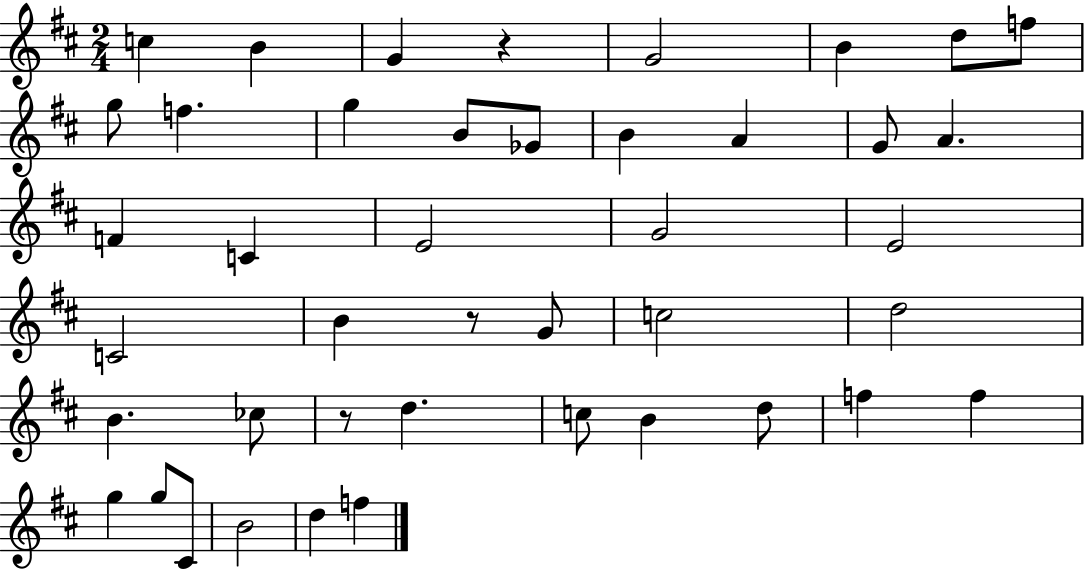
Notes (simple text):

C5/q B4/q G4/q R/q G4/h B4/q D5/e F5/e G5/e F5/q. G5/q B4/e Gb4/e B4/q A4/q G4/e A4/q. F4/q C4/q E4/h G4/h E4/h C4/h B4/q R/e G4/e C5/h D5/h B4/q. Cb5/e R/e D5/q. C5/e B4/q D5/e F5/q F5/q G5/q G5/e C#4/e B4/h D5/q F5/q